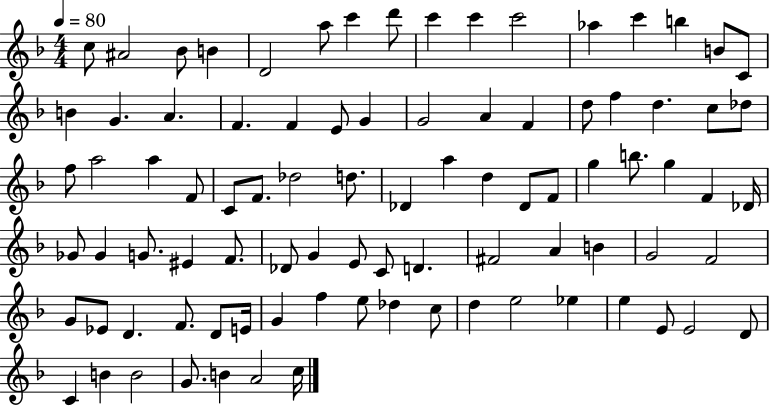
{
  \clef treble
  \numericTimeSignature
  \time 4/4
  \key f \major
  \tempo 4 = 80
  c''8 ais'2 bes'8 b'4 | d'2 a''8 c'''4 d'''8 | c'''4 c'''4 c'''2 | aes''4 c'''4 b''4 b'8 c'8 | \break b'4 g'4. a'4. | f'4. f'4 e'8 g'4 | g'2 a'4 f'4 | d''8 f''4 d''4. c''8 des''8 | \break f''8 a''2 a''4 f'8 | c'8 f'8. des''2 d''8. | des'4 a''4 d''4 des'8 f'8 | g''4 b''8. g''4 f'4 des'16 | \break ges'8 ges'4 g'8. eis'4 f'8. | des'8 g'4 e'8 c'8 d'4. | fis'2 a'4 b'4 | g'2 f'2 | \break g'8 ees'8 d'4. f'8. d'8 e'16 | g'4 f''4 e''8 des''4 c''8 | d''4 e''2 ees''4 | e''4 e'8 e'2 d'8 | \break c'4 b'4 b'2 | g'8. b'4 a'2 c''16 | \bar "|."
}